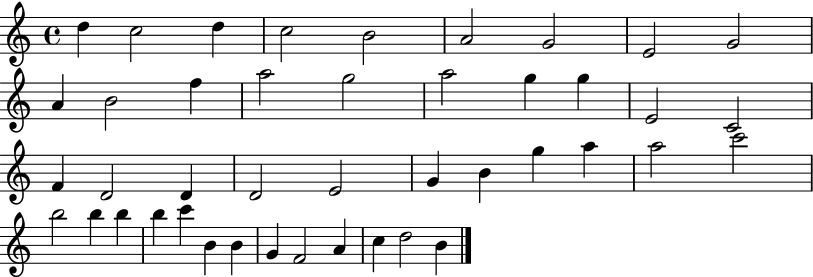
D5/q C5/h D5/q C5/h B4/h A4/h G4/h E4/h G4/h A4/q B4/h F5/q A5/h G5/h A5/h G5/q G5/q E4/h C4/h F4/q D4/h D4/q D4/h E4/h G4/q B4/q G5/q A5/q A5/h C6/h B5/h B5/q B5/q B5/q C6/q B4/q B4/q G4/q F4/h A4/q C5/q D5/h B4/q